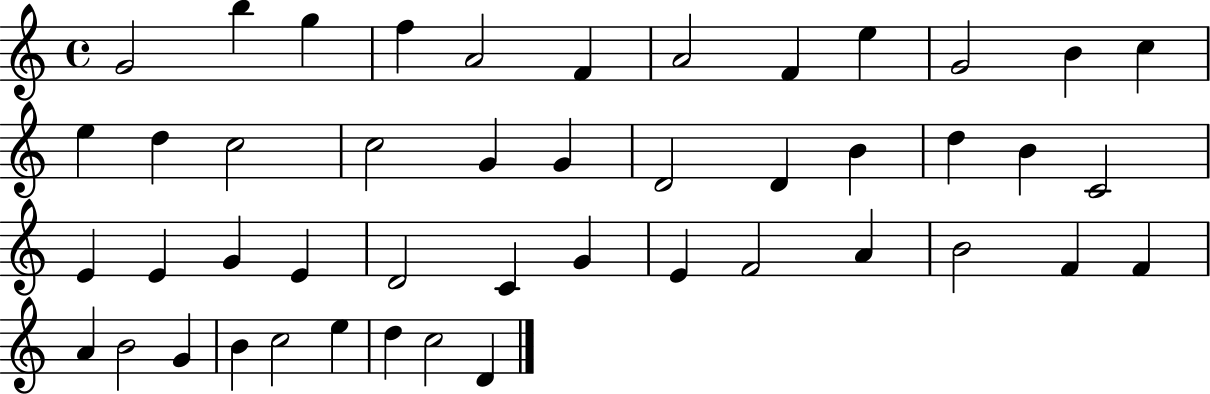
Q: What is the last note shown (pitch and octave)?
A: D4